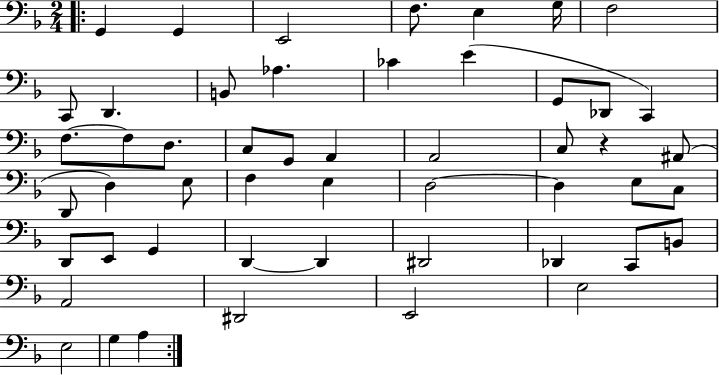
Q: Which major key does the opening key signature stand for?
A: F major